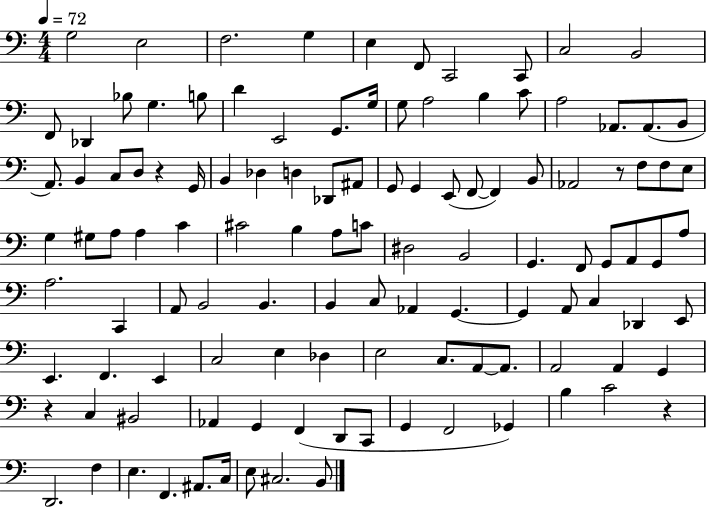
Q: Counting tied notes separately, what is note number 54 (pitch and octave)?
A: B3